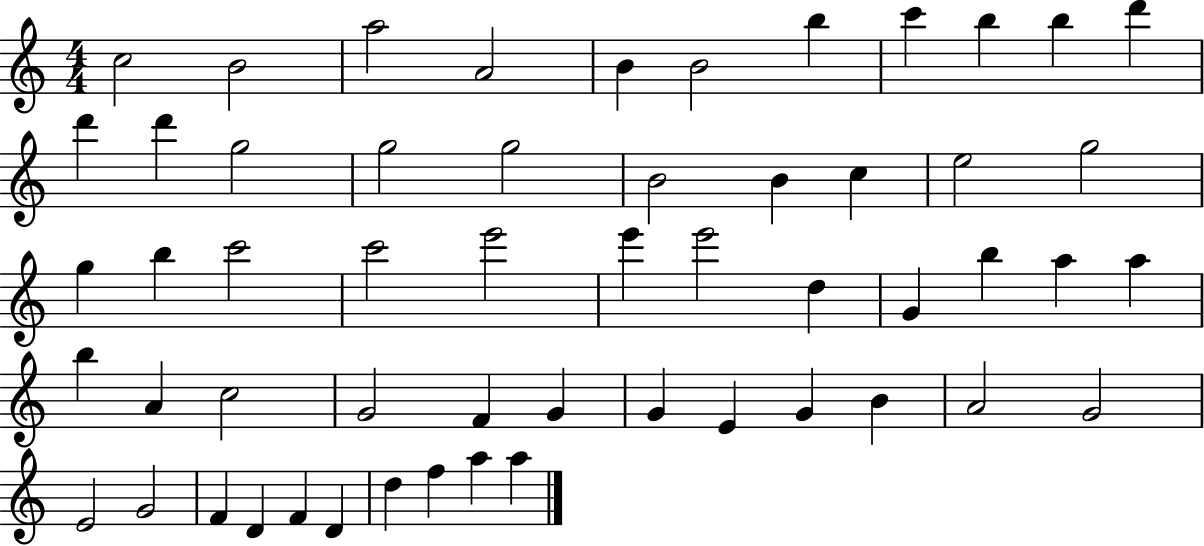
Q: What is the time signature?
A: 4/4